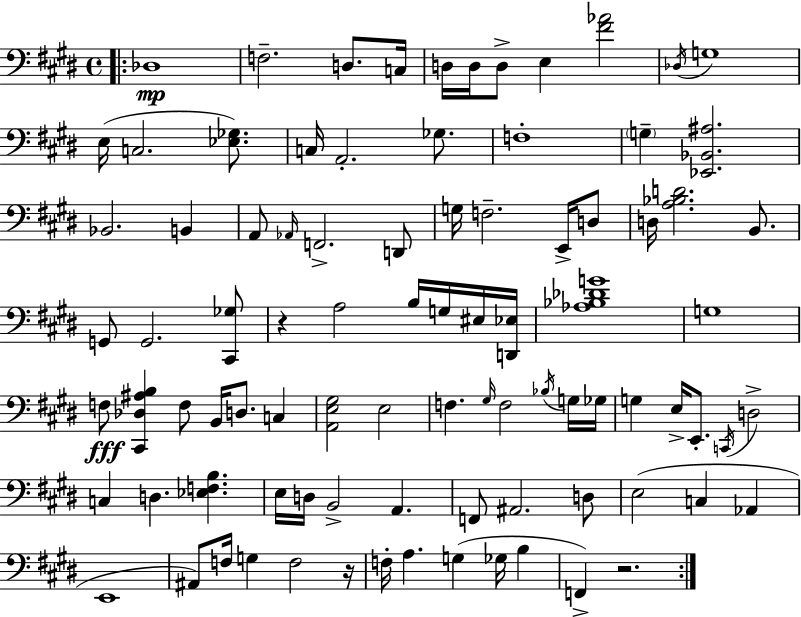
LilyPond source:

{
  \clef bass
  \time 4/4
  \defaultTimeSignature
  \key e \major
  \repeat volta 2 { \bar ".|:" des1\mp | f2.-- d8. c16 | d16 d16 d8-> e4 <fis' aes'>2 | \acciaccatura { des16 } g1 | \break e16( c2. <ees ges>8.) | c16 a,2.-. ges8. | f1-. | \parenthesize g4-- <ees, bes, ais>2. | \break bes,2. b,4 | a,8 \grace { aes,16 } f,2.-> d,8 | g16 f2.-- e,16-> d8 | d16 <a bes d'>2. b,8. | \break g,8 g,2. <cis, ges>8 | r4 a2 b16 g16 eis16 <d, ees>16 | <aes bes des' g'>1 | g1 | \break f8\fff <cis, des ais b>4 f8 b,16 d8. c4 | <a, e gis>2 e2 | f4. \grace { gis16 } f2 \acciaccatura { bes16 } g16 ges16 | g4 e16-> e,8.-. \acciaccatura { c,16 } d2-> | \break c4 d4. <ees f b>4. | e16 d16 b,2-> a,4. | f,8 ais,2. d8 | e2( c4 aes,4 | \break e,1 | ais,8) f16 g4 f2 r16 | f16-. a4. g4( ges16 b4 | f,4->) r2. | \break }
}